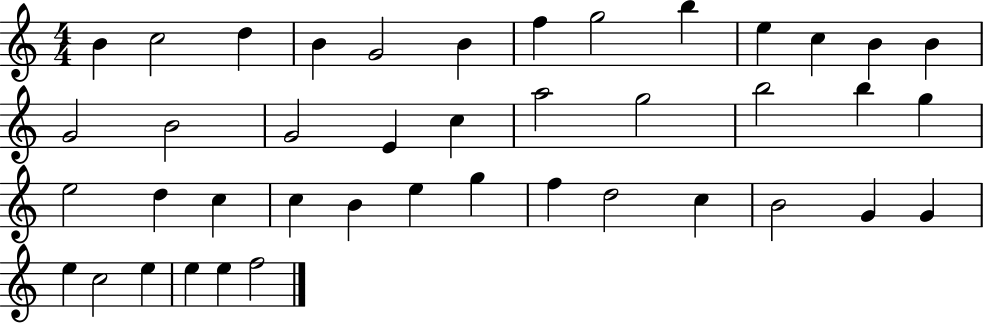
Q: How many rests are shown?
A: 0